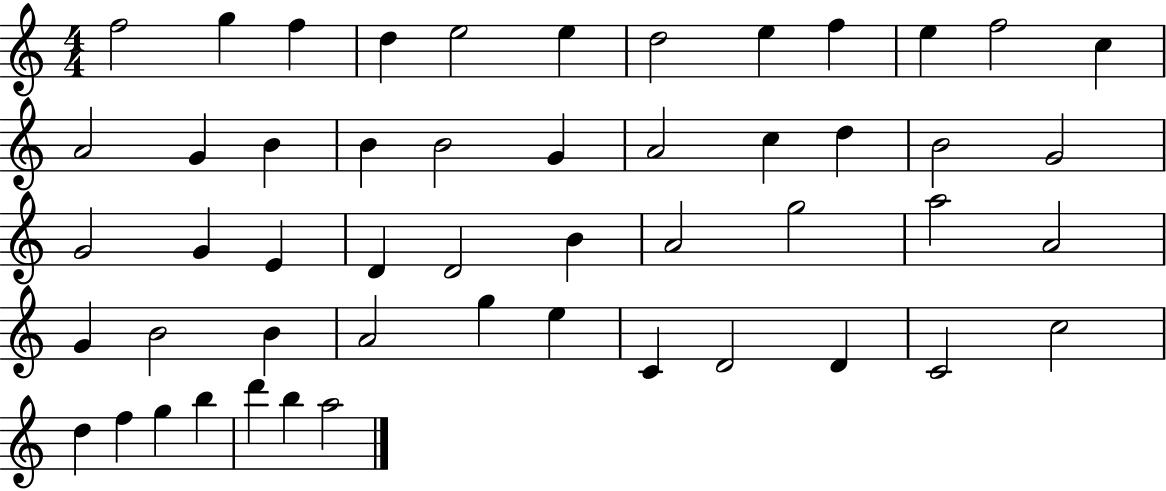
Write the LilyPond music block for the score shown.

{
  \clef treble
  \numericTimeSignature
  \time 4/4
  \key c \major
  f''2 g''4 f''4 | d''4 e''2 e''4 | d''2 e''4 f''4 | e''4 f''2 c''4 | \break a'2 g'4 b'4 | b'4 b'2 g'4 | a'2 c''4 d''4 | b'2 g'2 | \break g'2 g'4 e'4 | d'4 d'2 b'4 | a'2 g''2 | a''2 a'2 | \break g'4 b'2 b'4 | a'2 g''4 e''4 | c'4 d'2 d'4 | c'2 c''2 | \break d''4 f''4 g''4 b''4 | d'''4 b''4 a''2 | \bar "|."
}